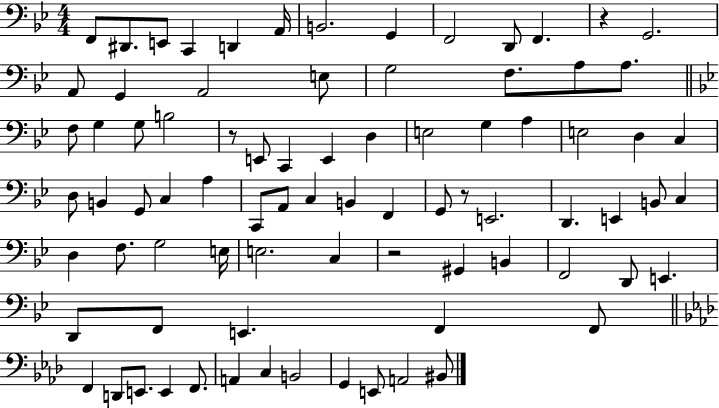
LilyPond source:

{
  \clef bass
  \numericTimeSignature
  \time 4/4
  \key bes \major
  f,8 dis,8. e,8 c,4 d,4 a,16 | b,2. g,4 | f,2 d,8 f,4. | r4 g,2. | \break a,8 g,4 a,2 e8 | g2 f8. a8 a8. | \bar "||" \break \key bes \major f8 g4 g8 b2 | r8 e,8 c,4 e,4 d4 | e2 g4 a4 | e2 d4 c4 | \break d8 b,4 g,8 c4 a4 | c,8 a,8 c4 b,4 f,4 | g,8 r8 e,2. | d,4. e,4 b,8 c4 | \break d4 f8. g2 e16 | e2. c4 | r2 gis,4 b,4 | f,2 d,8 e,4. | \break d,8 f,8 e,4. f,4 f,8 | \bar "||" \break \key f \minor f,4 d,8 e,8. e,4 f,8. | a,4 c4 b,2 | g,4 e,8 a,2 bis,8 | \bar "|."
}